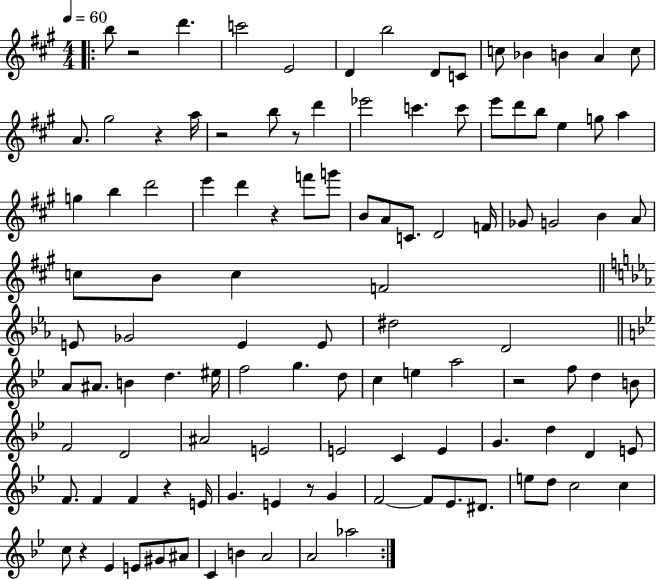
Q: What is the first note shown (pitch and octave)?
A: B5